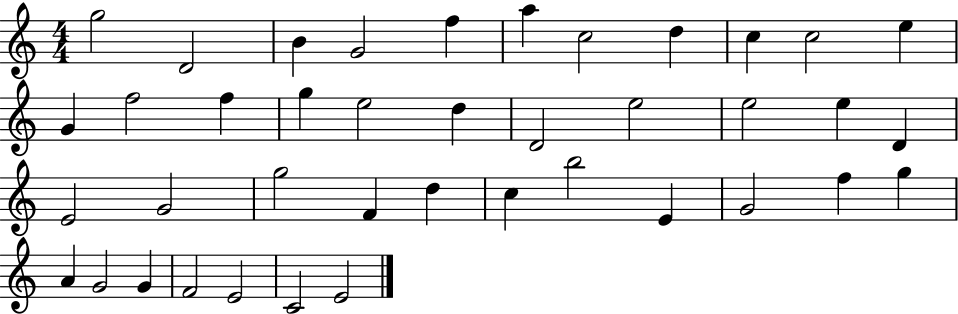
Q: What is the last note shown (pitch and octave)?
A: E4